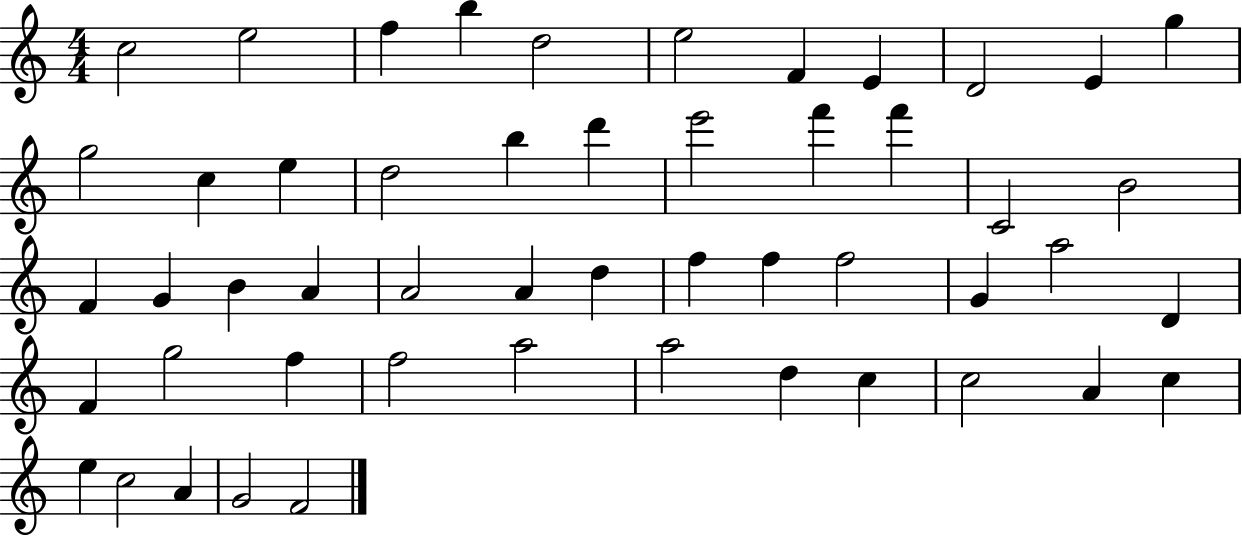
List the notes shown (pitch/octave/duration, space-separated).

C5/h E5/h F5/q B5/q D5/h E5/h F4/q E4/q D4/h E4/q G5/q G5/h C5/q E5/q D5/h B5/q D6/q E6/h F6/q F6/q C4/h B4/h F4/q G4/q B4/q A4/q A4/h A4/q D5/q F5/q F5/q F5/h G4/q A5/h D4/q F4/q G5/h F5/q F5/h A5/h A5/h D5/q C5/q C5/h A4/q C5/q E5/q C5/h A4/q G4/h F4/h